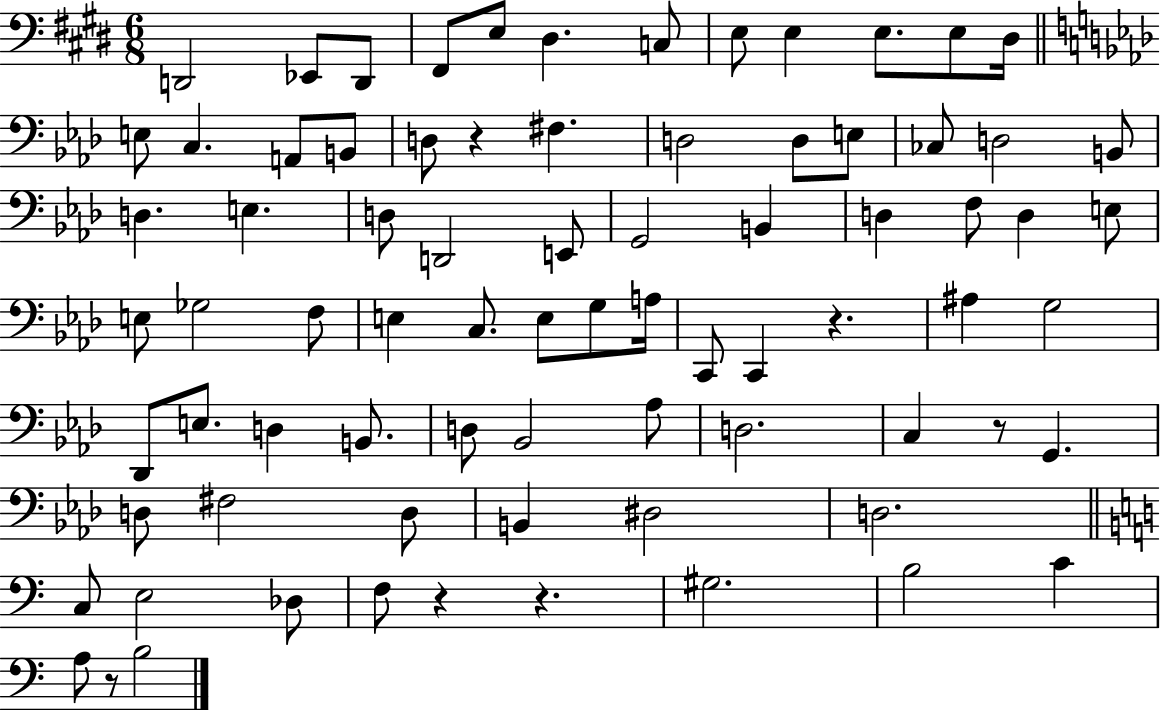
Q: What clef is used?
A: bass